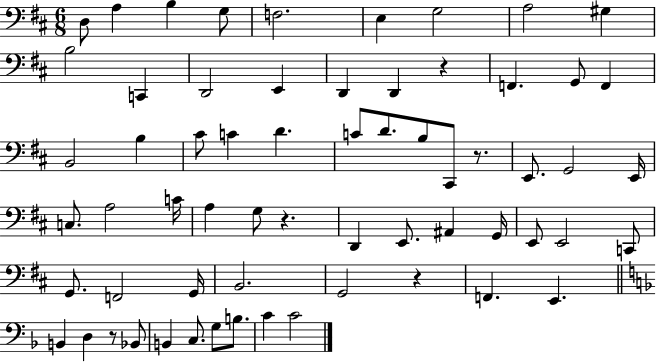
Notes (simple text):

D3/e A3/q B3/q G3/e F3/h. E3/q G3/h A3/h G#3/q B3/h C2/q D2/h E2/q D2/q D2/q R/q F2/q. G2/e F2/q B2/h B3/q C#4/e C4/q D4/q. C4/e D4/e. B3/e C#2/e R/e. E2/e. G2/h E2/s C3/e. A3/h C4/s A3/q G3/e R/q. D2/q E2/e. A#2/q G2/s E2/e E2/h C2/e G2/e. F2/h G2/s B2/h. G2/h R/q F2/q. E2/q. B2/q D3/q R/e Bb2/e B2/q C3/e. G3/e B3/e. C4/q C4/h